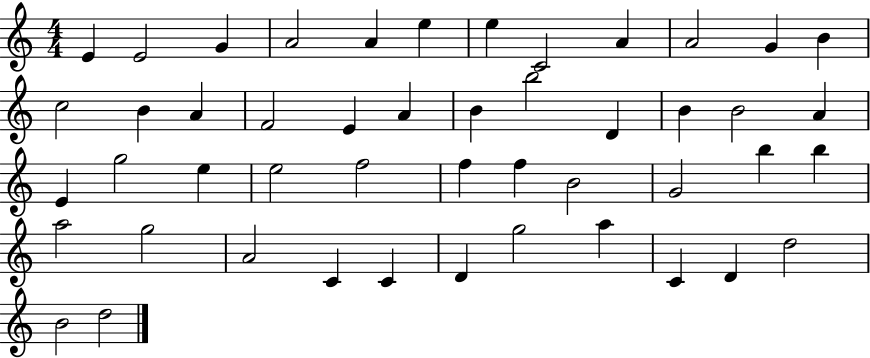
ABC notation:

X:1
T:
M:4/4
L:1/8
K:C
E2 E4 G2 | A4 A2 e2 | e2 C4 A2 | A4 G2 B2 |
c4 B2 A2 | F4 E2 A2 | B2 b4 D2 | B2 B4 A2 |
E2 g4 e2 | e4 f4 | f2 f2 B4 | G4 b2 b2 |
a4 g4 | A4 C2 C2 | D2 g4 a2 | C2 D2 d4 |
B4 d4 |]